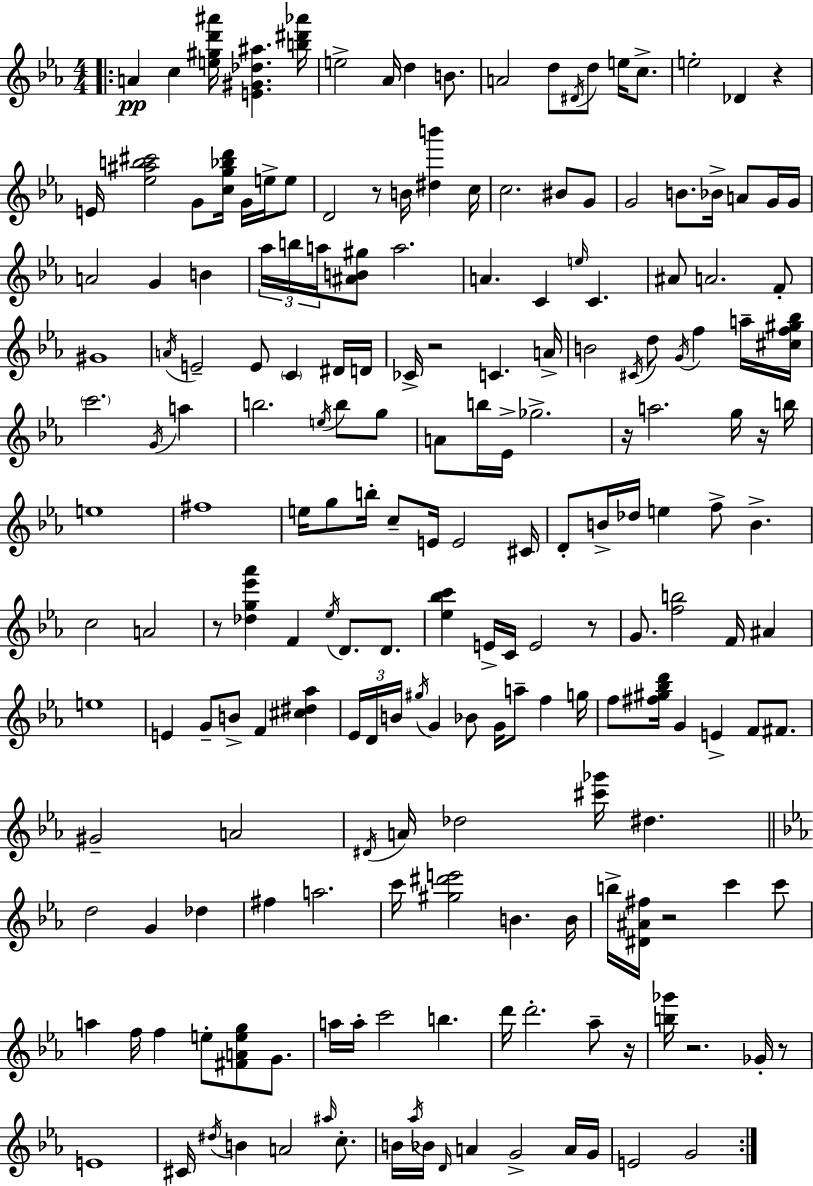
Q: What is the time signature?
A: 4/4